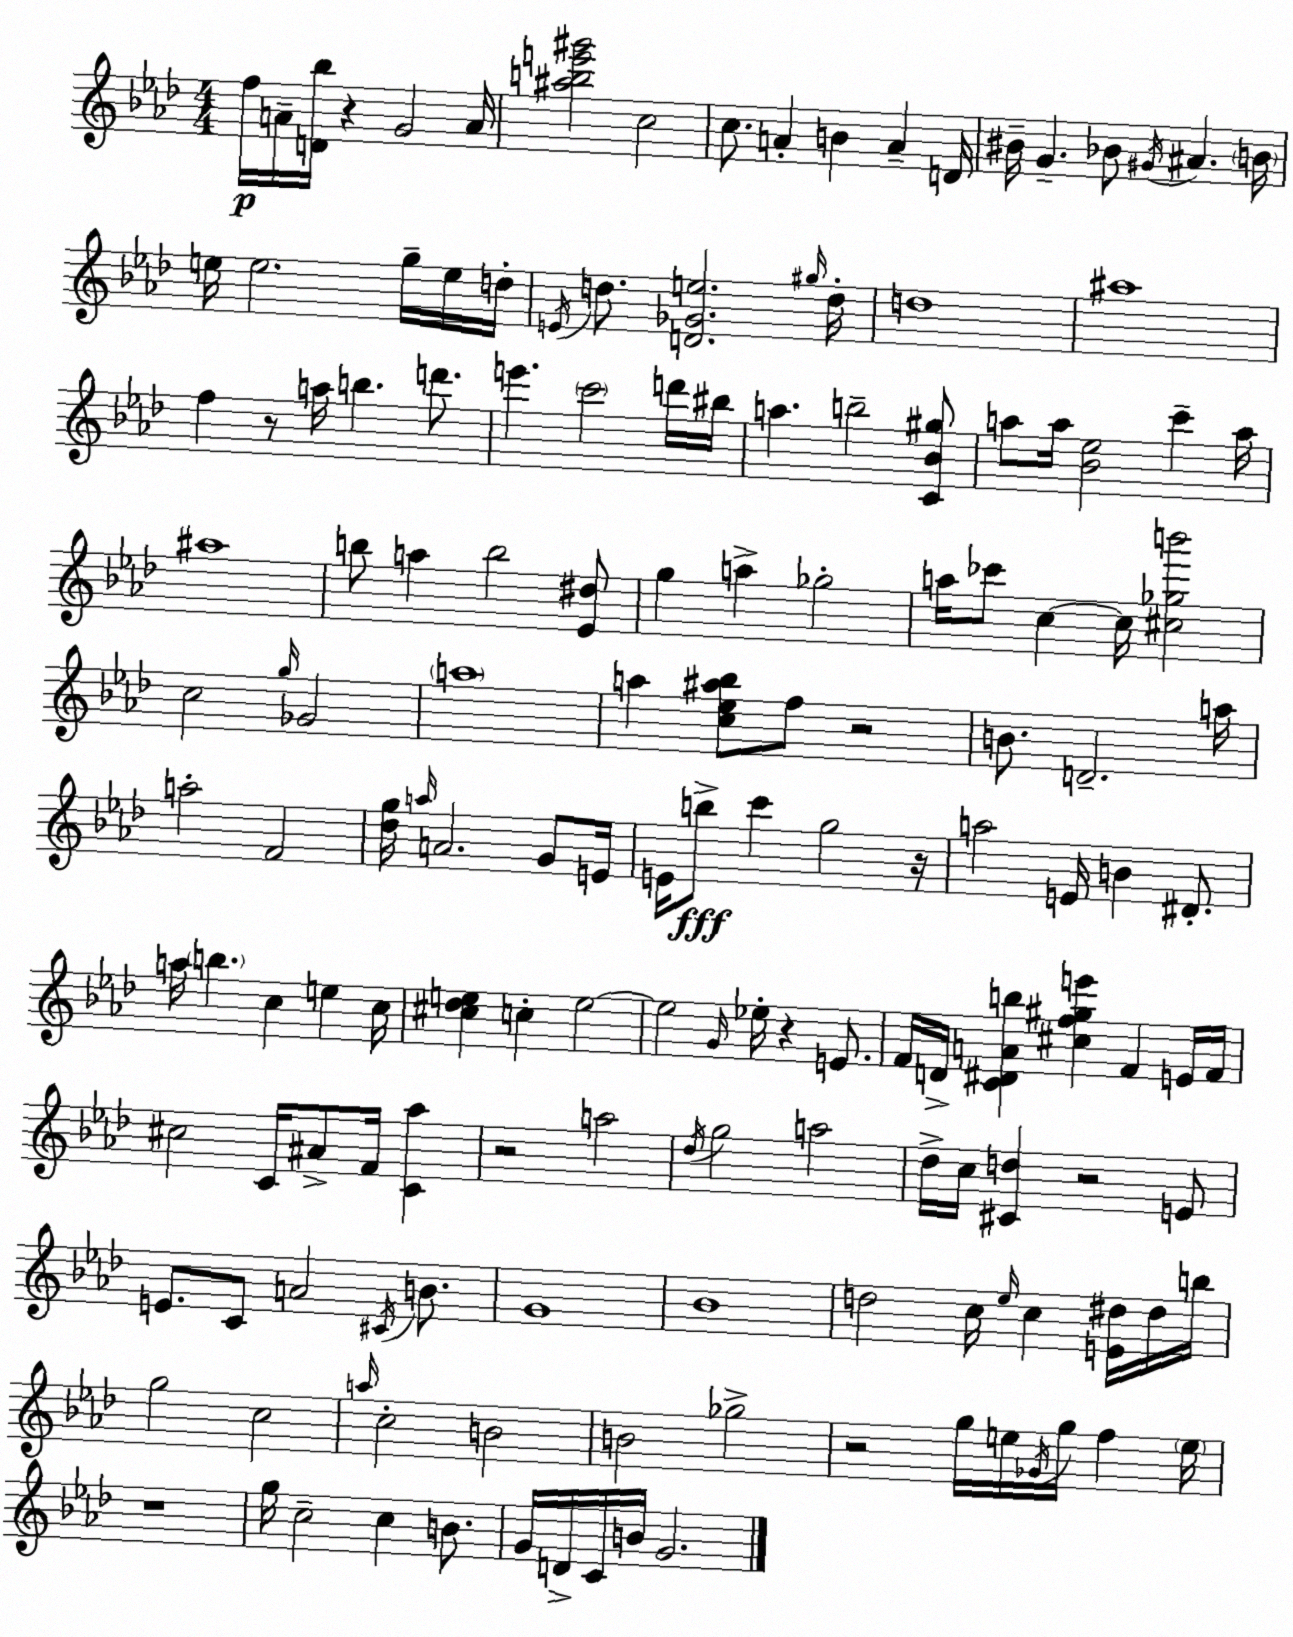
X:1
T:
M:4/4
L:1/8
K:Fm
!p!f/2 !tenuto!=A/2 [=Db]/2 z2 G4 =A/2 | [^a=b=e'^g']4 c4 | c3/2 .=A2 =B2 !tenuto!=A2 =D/2 | !tenuto!^B/2 !tenuto!G3 _B {/^G/2} ^A3 =B/2 |
=e/2 =e6 !tenuto!g/2 =e/2 .=d/2 | {/=E/2} =d3/2 [=D_G=e]6 {^g/2} .=d/2 | =d8 | ^a8 |
f2 z =a/2 =b3 =d'3/2 | =e'3 c'4 =d'/2 ^b/2 | =a3 !tenuto!=b4 [C_B^g] | =a =a/2 [Be]4 !tenuto!c'2 =a/2 |
^a8 | =b =a2 =b4 [E^d] | g2 !accent!=a2 ._g4 | =a/2 _c' =c2- =c/2 [^c_g=b']4 |
c4 {g/2} _G4 | =a8 | =a2 [ce^ab] f z4 | =B3/2 !tenuto!=D6 =a/2 |
.=a4 F4 | [dg]/2 {=a/2} =A6 G =E/2 | =E/2 !fff!!accent!=b c'2 g4 z/2 | =a4 =E/2 =B2 .^D3/2 |
=a/2 =b3 c2 =e2 c/2 | [^cd=e]2 .=c2 =e4- | =e4 {G/2} ._e/2 z2 =E3/2 | F/2 !accent!=D/2 [C^D=A=b]2 [^cf^g=e']2 F2 =E/2 F/2 |
^c4 =C/2 !accent!^A F/2 [=C_a]2 | z4 =a4 | {/d/2} g4 =a4 | !accent!d/2 c/2 [^C=d]2 z4 =E |
=E3/2 C =A4 {/^C/2} =B3/2 | G8 | B8 | =d4 c/2 {e/2} c2 [=E^d]/2 ^d/2 =b/2 |
g4 c4 | {=a/2} .c4 =B4 | =B4 !accent!_g4 | z4 g/2 =e/2 {/_G/2} =g/2 f2 =e/2 |
z8 | g/2 !tenuto!c4 c2 =B3/2 | G/2 !accent!=D/2 C/2 =B/2 G6 |]